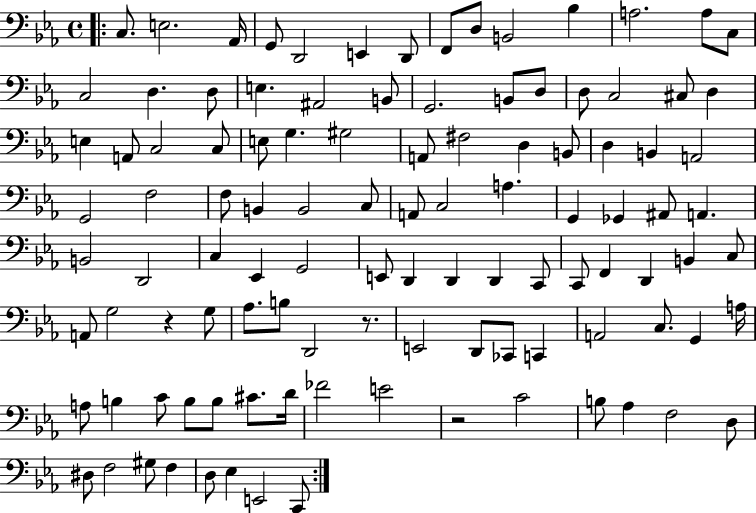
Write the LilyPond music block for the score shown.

{
  \clef bass
  \time 4/4
  \defaultTimeSignature
  \key ees \major
  \repeat volta 2 { \bar ".|:" c8. e2. aes,16 | g,8 d,2 e,4 d,8 | f,8 d8 b,2 bes4 | a2. a8 c8 | \break c2 d4. d8 | e4. ais,2 b,8 | g,2. b,8 d8 | d8 c2 cis8 d4 | \break e4 a,8 c2 c8 | e8 g4. gis2 | a,8 fis2 d4 b,8 | d4 b,4 a,2 | \break g,2 f2 | f8 b,4 b,2 c8 | a,8 c2 a4. | g,4 ges,4 ais,8 a,4. | \break b,2 d,2 | c4 ees,4 g,2 | e,8 d,4 d,4 d,4 c,8 | c,8 f,4 d,4 b,4 c8 | \break a,8 g2 r4 g8 | aes8. b8 d,2 r8. | e,2 d,8 ces,8 c,4 | a,2 c8. g,4 a16 | \break a8 b4 c'8 b8 b8 cis'8. d'16 | fes'2 e'2 | r2 c'2 | b8 aes4 f2 d8 | \break dis8 f2 gis8 f4 | d8 ees4 e,2 c,8 | }
}